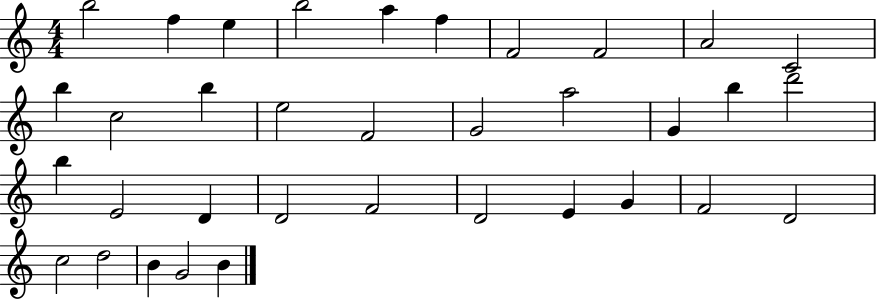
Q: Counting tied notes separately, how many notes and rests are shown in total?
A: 35